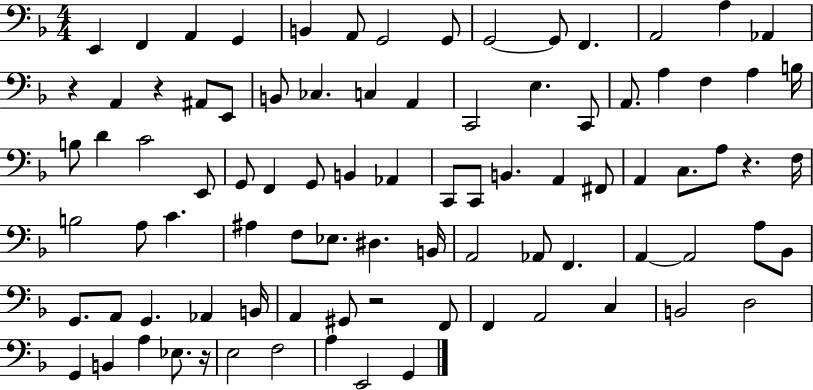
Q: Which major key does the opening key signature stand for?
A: F major